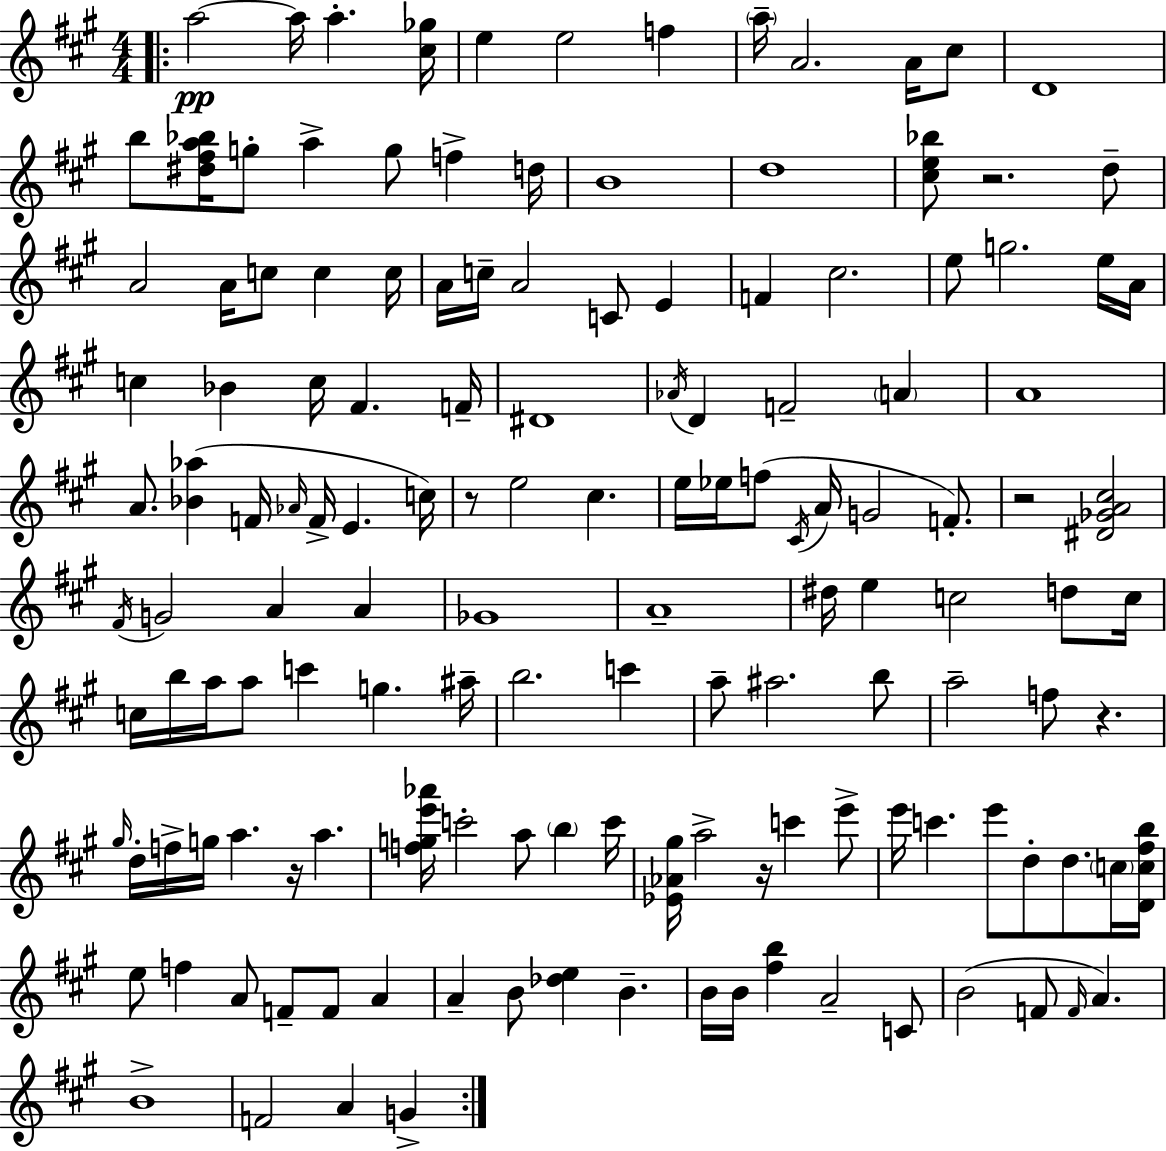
X:1
T:
M:4/4
L:1/8
K:A
|: !pp!a4- a/2 .a3 [c_g]/2 | e2 e4 =f2 | !tenuto!a/2 A6 A/2 c | D8 |
b [^dfa_b]/2 .=g !accent!a2 =g !accent!=f2 =d/2 | B8 | d8 | [ce_b] z6 !tenuto!d |
A4 A/2 =c =c2 =c/2 | A/2 !tenuto!=c/2 A4 =C E2 | =F2 c6 | e =g6 e/2 A/2 |
=c2 _B2 =c/2 F3 !tenuto!=F/2 | ^D8 | {/_A/2} D2 !tenuto!=F4 =A2 | A8 |
A3/2 ([_B_a]2 =F/2 {_A/2} !accent!=F/2 E3 =c/2) | z e4 c3 | e/2 _e/2 (=f {/C/2} A/2 =G4 .=F3/2) | z4 [^D_GAc]4 |
{/F/2} =G4 A2 A2 | _G8 | !tenuto!A8 | ^d/2 e2 =c4 =d =c/2 |
=c/2 b/2 a/2 a =c'2 =g3 !tenuto!^a/2 | b6 =c'2 | !tenuto!a ^a6 b | !tenuto!a4 =f z3 |
{g/2} .d/2 !accent!=f/2 =g/2 a3 z/2 a3 | [=f=ge'_a']/2 .=c'4 =a b2 =c'/2 | [_E_Ag]/2 !accent!=a4 z/2 =c'2 !accent!=e' | e'/2 =c'3 e' .d d3/2 =c/2 [D=cfb]/2 |
e =f2 A !tenuto!=F =F A2 | !tenuto!A2 B [_de]2 !tenuto!B3 | B/2 B/2 [fb]2 !tenuto!A4 =C | (B4 =F {=F/2} A3) |
!accent!B8 | =F4 A2 !accent!=G2 :|